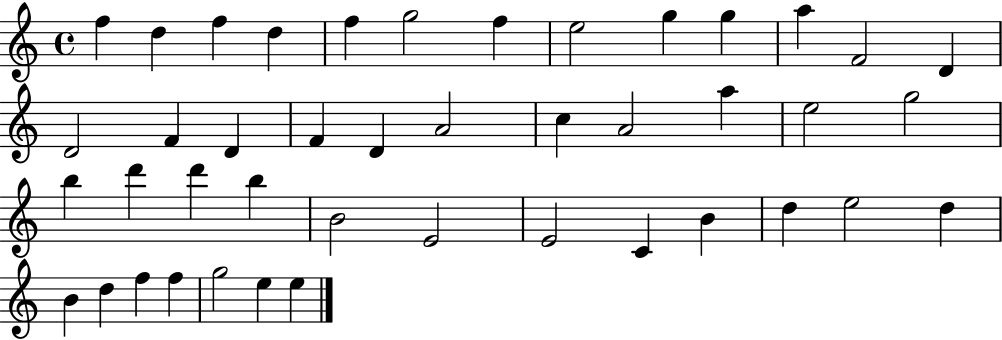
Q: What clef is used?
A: treble